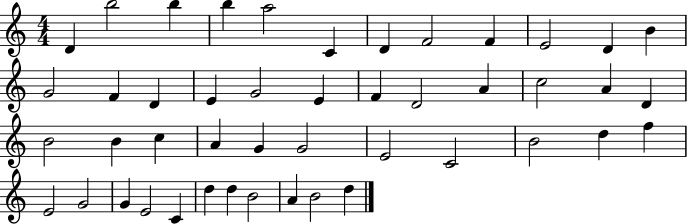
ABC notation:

X:1
T:
M:4/4
L:1/8
K:C
D2 b4 b2 | b2 a4 C2 | D2 F4 F2 | E4 D2 B2 |
G4 F2 D2 | E2 G4 E2 | F2 D4 A2 | c4 A2 D2 |
B4 B2 c2 | A2 G2 G4 | E4 C4 | B4 d2 f2 |
E4 G4 | G2 E4 C2 | d2 d2 B4 | A2 B4 d2 |]